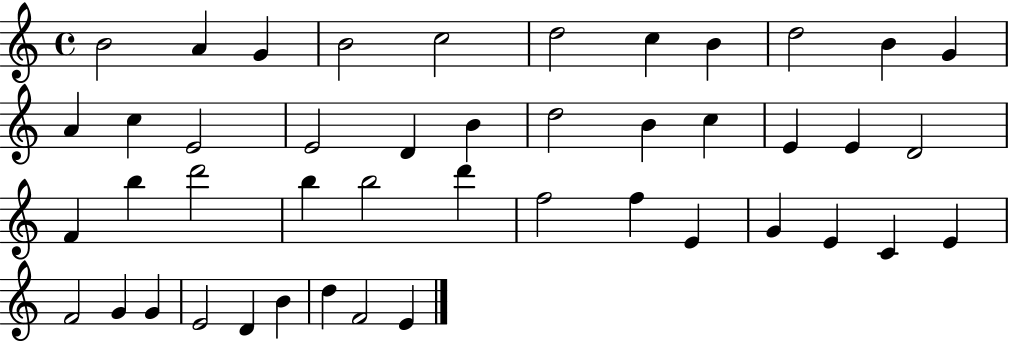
{
  \clef treble
  \time 4/4
  \defaultTimeSignature
  \key c \major
  b'2 a'4 g'4 | b'2 c''2 | d''2 c''4 b'4 | d''2 b'4 g'4 | \break a'4 c''4 e'2 | e'2 d'4 b'4 | d''2 b'4 c''4 | e'4 e'4 d'2 | \break f'4 b''4 d'''2 | b''4 b''2 d'''4 | f''2 f''4 e'4 | g'4 e'4 c'4 e'4 | \break f'2 g'4 g'4 | e'2 d'4 b'4 | d''4 f'2 e'4 | \bar "|."
}